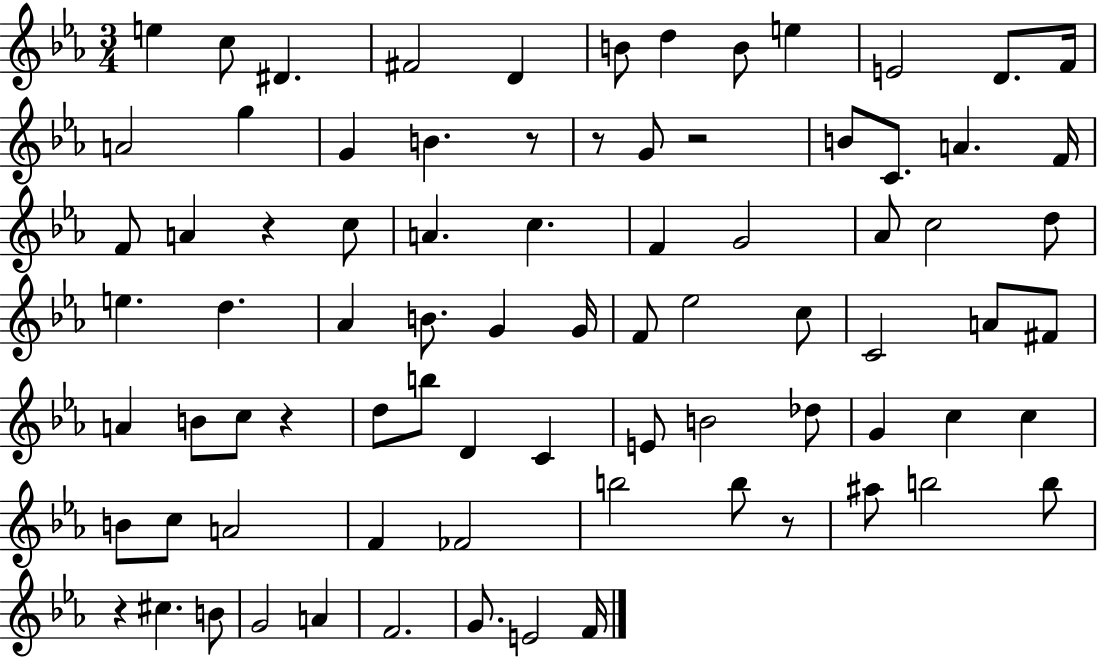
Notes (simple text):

E5/q C5/e D#4/q. F#4/h D4/q B4/e D5/q B4/e E5/q E4/h D4/e. F4/s A4/h G5/q G4/q B4/q. R/e R/e G4/e R/h B4/e C4/e. A4/q. F4/s F4/e A4/q R/q C5/e A4/q. C5/q. F4/q G4/h Ab4/e C5/h D5/e E5/q. D5/q. Ab4/q B4/e. G4/q G4/s F4/e Eb5/h C5/e C4/h A4/e F#4/e A4/q B4/e C5/e R/q D5/e B5/e D4/q C4/q E4/e B4/h Db5/e G4/q C5/q C5/q B4/e C5/e A4/h F4/q Fb4/h B5/h B5/e R/e A#5/e B5/h B5/e R/q C#5/q. B4/e G4/h A4/q F4/h. G4/e. E4/h F4/s